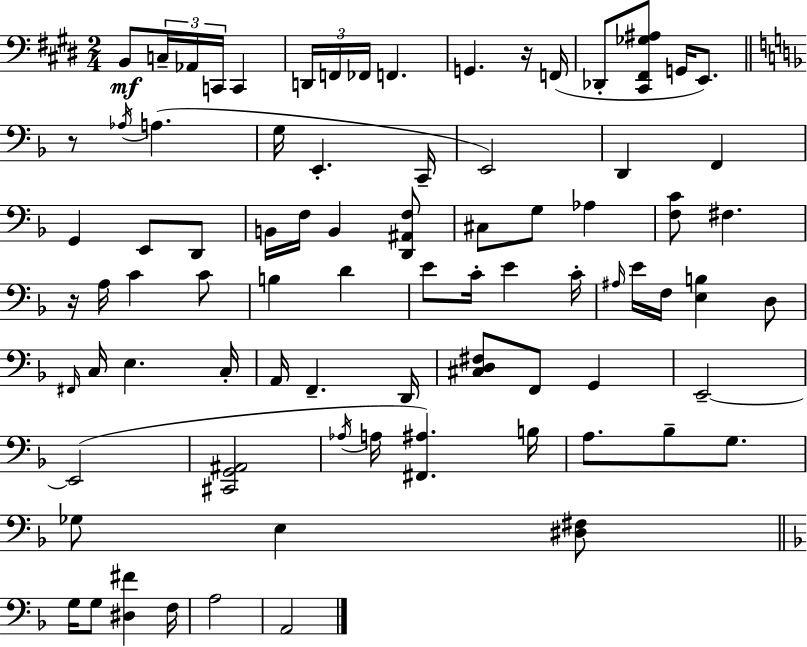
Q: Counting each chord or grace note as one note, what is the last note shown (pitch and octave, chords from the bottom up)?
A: A2